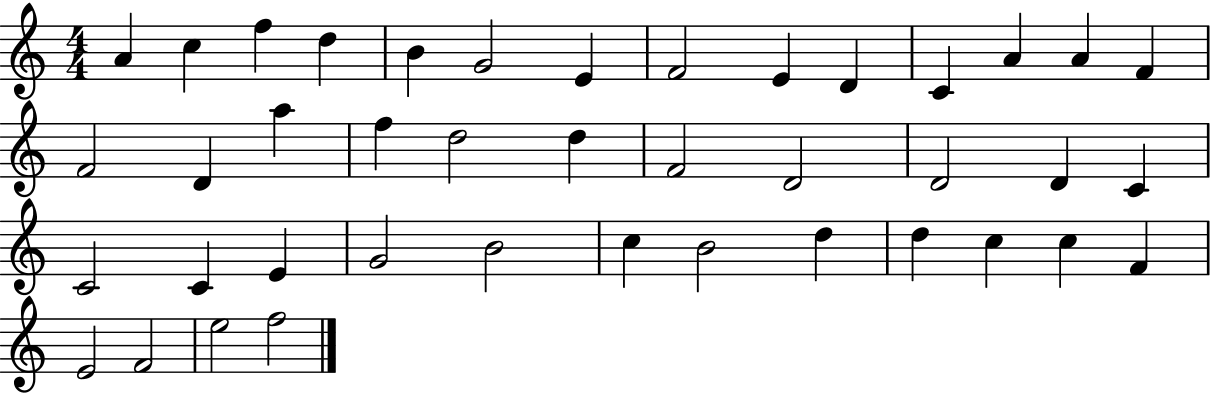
A4/q C5/q F5/q D5/q B4/q G4/h E4/q F4/h E4/q D4/q C4/q A4/q A4/q F4/q F4/h D4/q A5/q F5/q D5/h D5/q F4/h D4/h D4/h D4/q C4/q C4/h C4/q E4/q G4/h B4/h C5/q B4/h D5/q D5/q C5/q C5/q F4/q E4/h F4/h E5/h F5/h